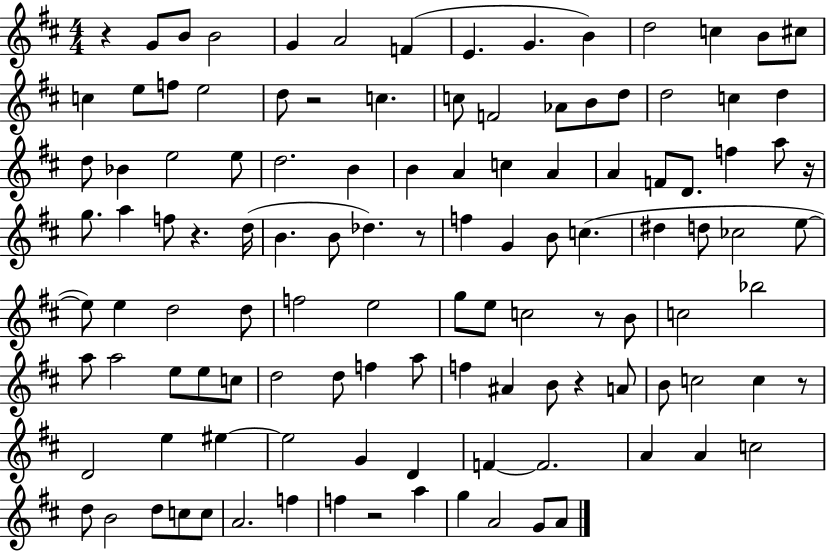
R/q G4/e B4/e B4/h G4/q A4/h F4/q E4/q. G4/q. B4/q D5/h C5/q B4/e C#5/e C5/q E5/e F5/e E5/h D5/e R/h C5/q. C5/e F4/h Ab4/e B4/e D5/e D5/h C5/q D5/q D5/e Bb4/q E5/h E5/e D5/h. B4/q B4/q A4/q C5/q A4/q A4/q F4/e D4/e. F5/q A5/e R/s G5/e. A5/q F5/e R/q. D5/s B4/q. B4/e Db5/q. R/e F5/q G4/q B4/e C5/q. D#5/q D5/e Cb5/h E5/e E5/e E5/q D5/h D5/e F5/h E5/h G5/e E5/e C5/h R/e B4/e C5/h Bb5/h A5/e A5/h E5/e E5/e C5/e D5/h D5/e F5/q A5/e F5/q A#4/q B4/e R/q A4/e B4/e C5/h C5/q R/e D4/h E5/q E#5/q E#5/h G4/q D4/q F4/q F4/h. A4/q A4/q C5/h D5/e B4/h D5/e C5/e C5/e A4/h. F5/q F5/q R/h A5/q G5/q A4/h G4/e A4/e